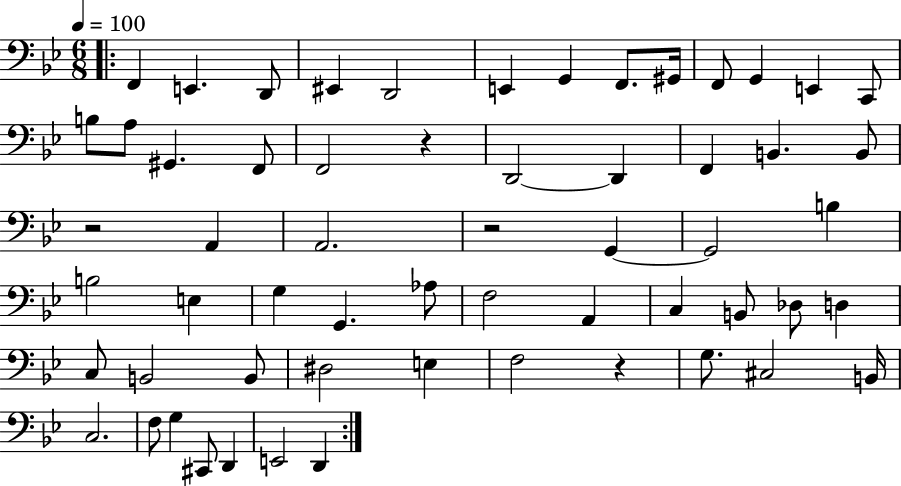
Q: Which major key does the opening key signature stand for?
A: Bb major